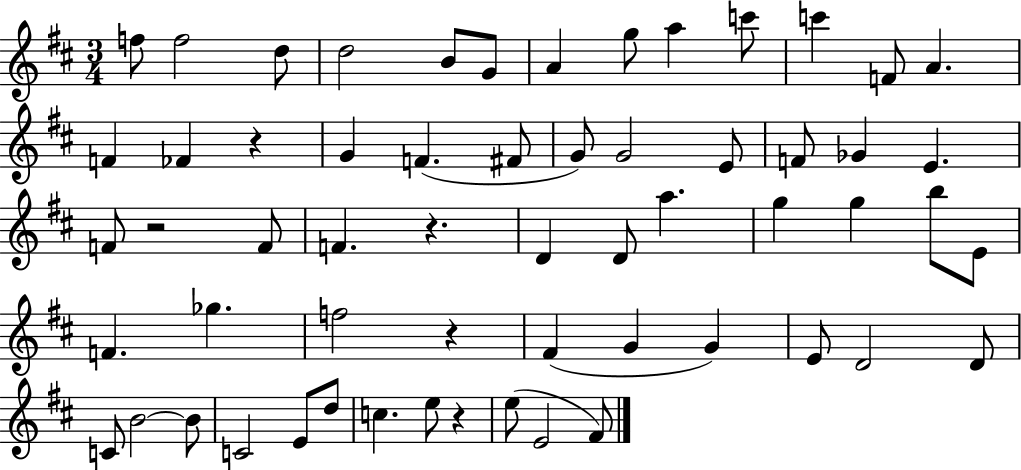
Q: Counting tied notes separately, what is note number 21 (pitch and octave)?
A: E4